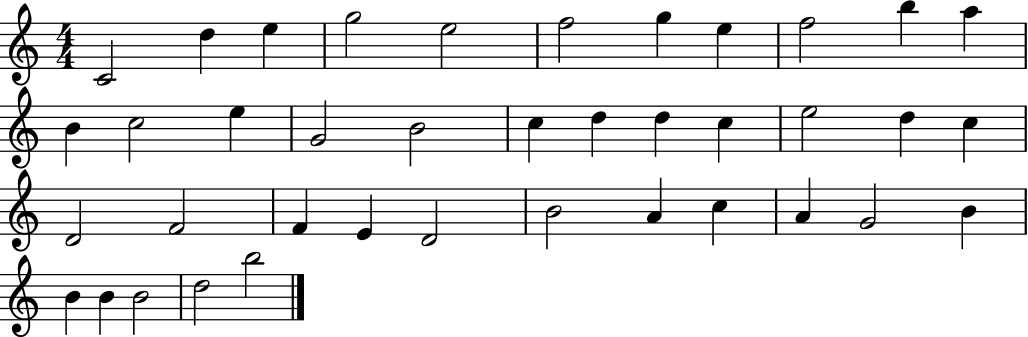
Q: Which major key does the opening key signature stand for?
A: C major